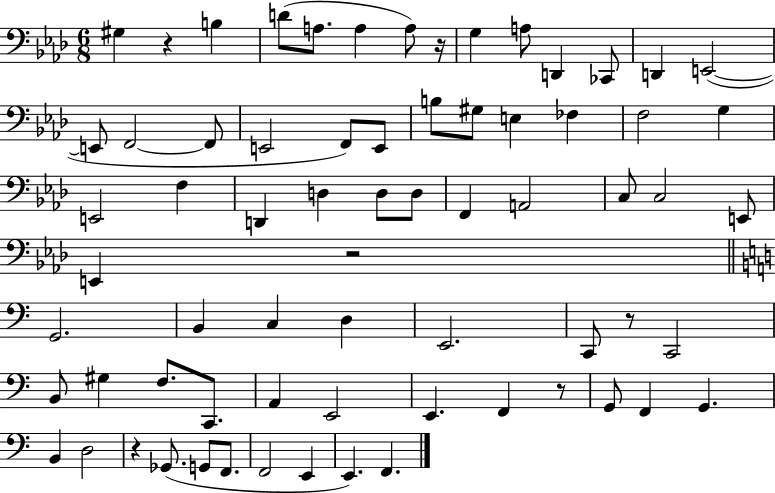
G#3/q R/q B3/q D4/e A3/e. A3/q A3/e R/s G3/q A3/e D2/q Cb2/e D2/q E2/h E2/e F2/h F2/e E2/h F2/e E2/e B3/e G#3/e E3/q Fb3/q F3/h G3/q E2/h F3/q D2/q D3/q D3/e D3/e F2/q A2/h C3/e C3/h E2/e E2/q R/h G2/h. B2/q C3/q D3/q E2/h. C2/e R/e C2/h B2/e G#3/q F3/e. C2/e. A2/q E2/h E2/q. F2/q R/e G2/e F2/q G2/q. B2/q D3/h R/q Gb2/e. G2/e F2/e. F2/h E2/q E2/q. F2/q.